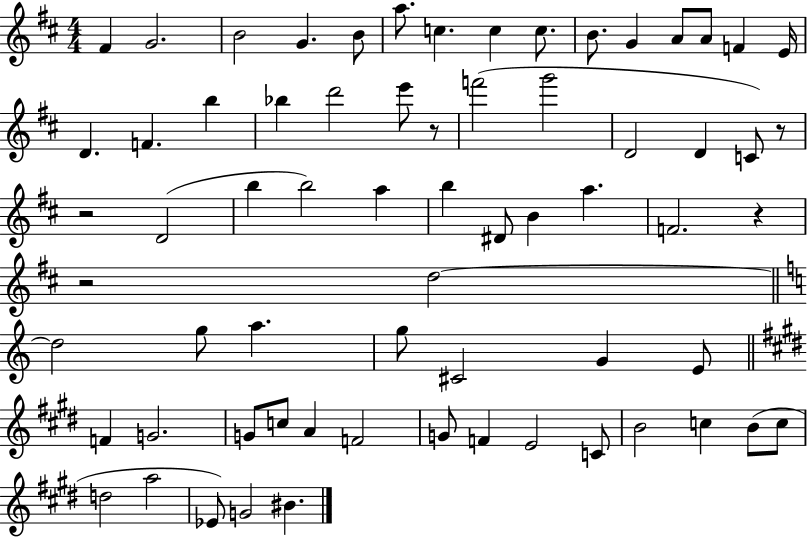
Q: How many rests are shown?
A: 5